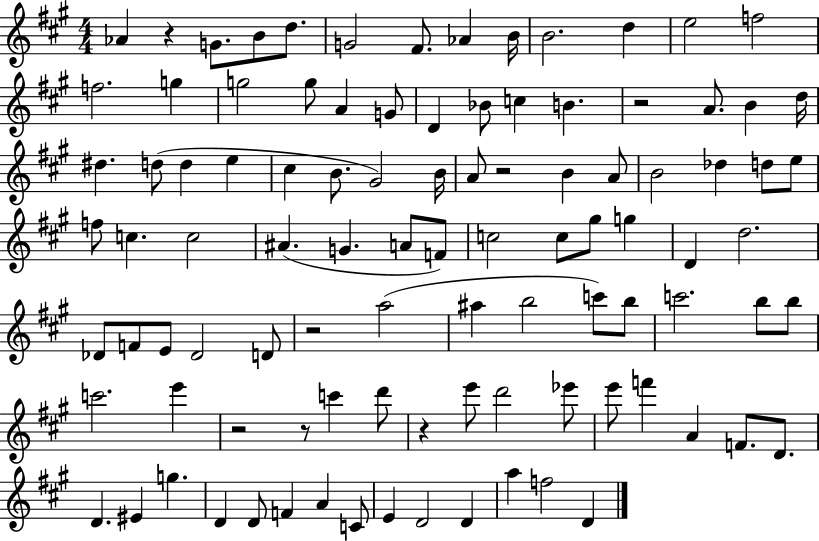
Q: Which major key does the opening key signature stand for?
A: A major